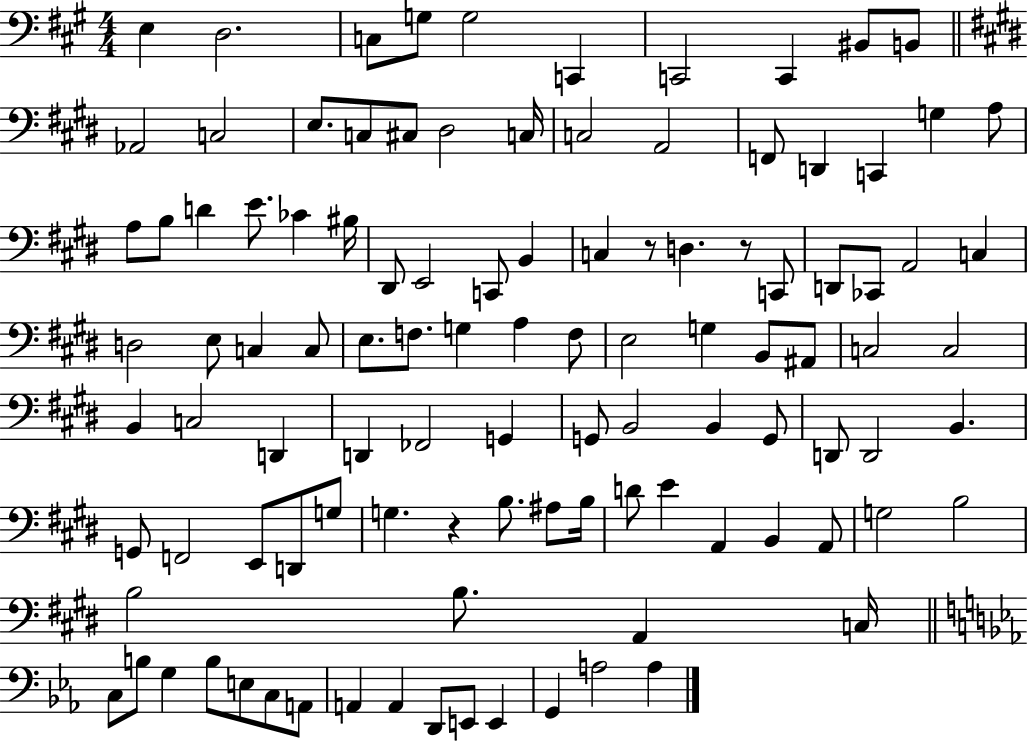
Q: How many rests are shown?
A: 3